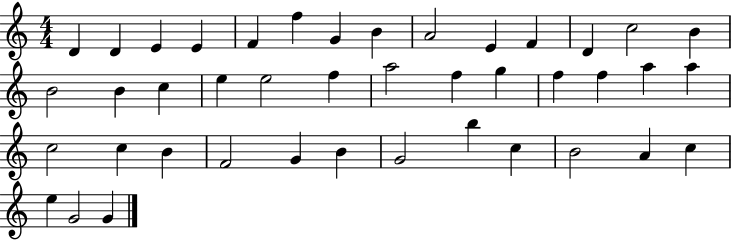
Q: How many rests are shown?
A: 0